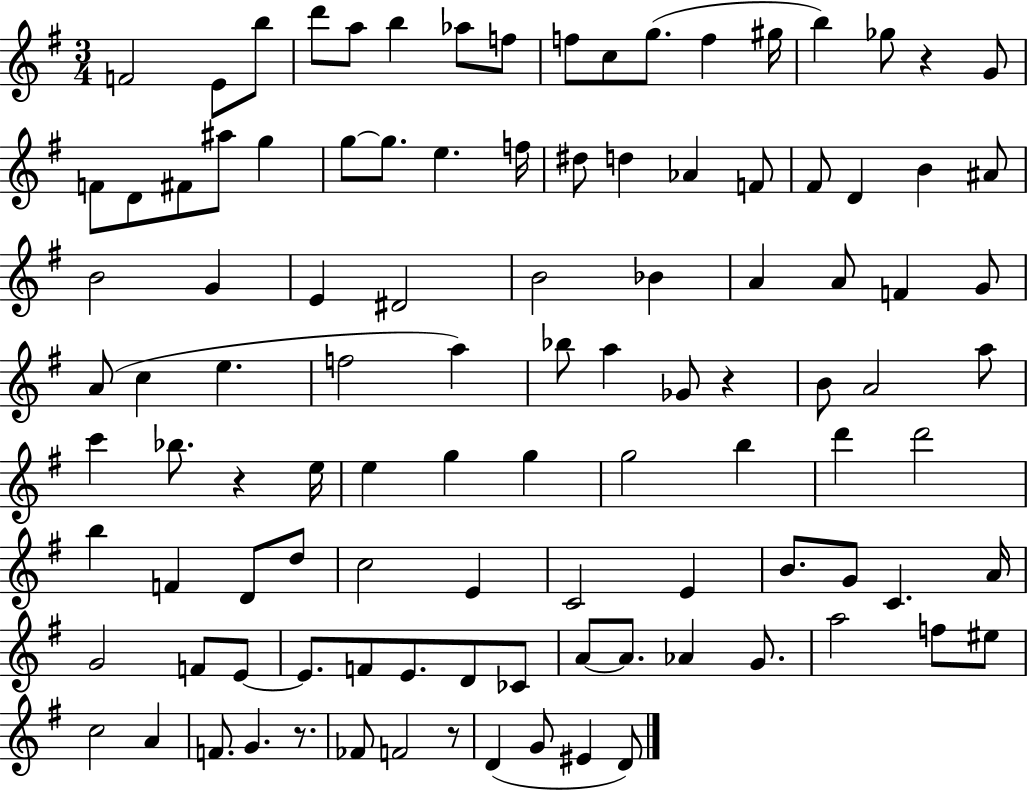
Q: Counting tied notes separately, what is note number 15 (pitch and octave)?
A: Gb5